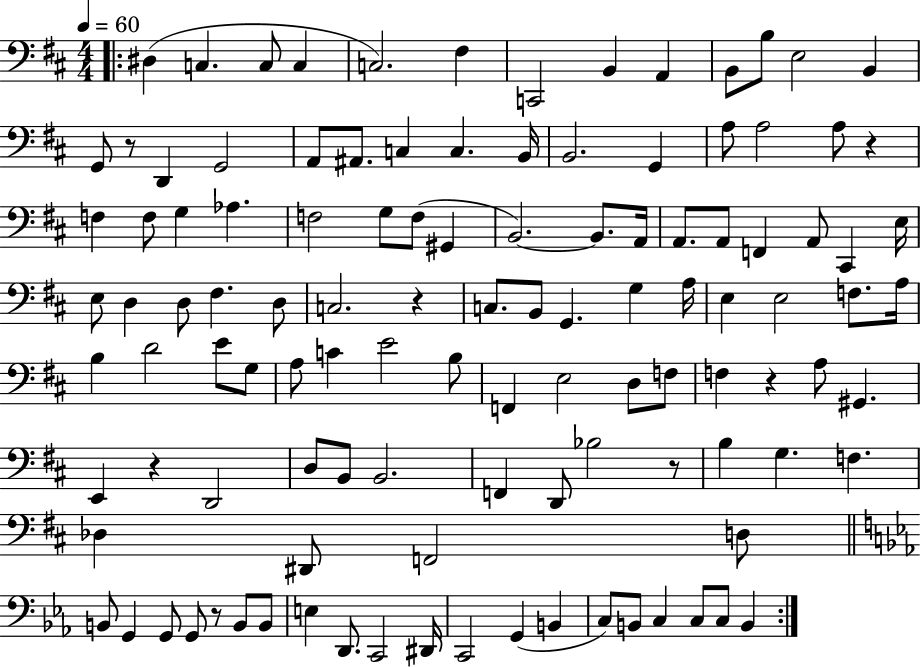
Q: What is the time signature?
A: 4/4